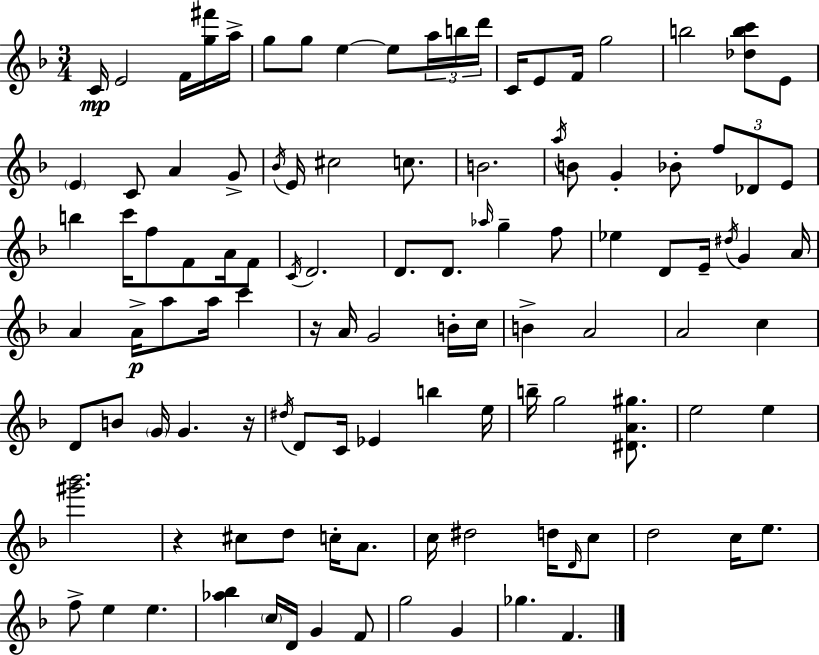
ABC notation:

X:1
T:
M:3/4
L:1/8
K:Dm
!mp!C/2 E4 F/2 [g^f']/2 !accent!a/2 | g g e2- e (3a/2 =b/2 d'/2 | C/2 E F/2 g4 | =b4 [_d=bc'] E |
E2 C A2 !accent!G | {/B/2} E/2 ^c4 =c3/2 | =B6 | {/a/2} =B .G2 ._B (3f _D E |
=b2 c'/2 f F A/2 F | {/C/2} D6 | D3/2 D3/2 {_a/2} !tenuto!g2 f | _e2 D !tenuto!=E/2 {/^d/2} G2 A/2 |
A2 !p!!accent!A/2 a a/2 c'2 | z/2 A/2 G4 .=B/2 c/2 | !accent!=B2 A4 | A4 c2 |
D =B G/2 G3 z/2 | {/^d/2} =D C/2 _E2 =b2 =e/2 | !tenuto!=b/2 g4 [^DA^g]3/2 | e4 e2 |
[^g'b']6 | z2 ^c d .=c/2 A3/2 | c/2 ^d4 =d/2 {=D/2} c | d4 c/2 e3/2 |
!accent!f e2 e3 | [_ab]2 c/2 D/2 G2 F | g4 G2 | _g3 F3 |]